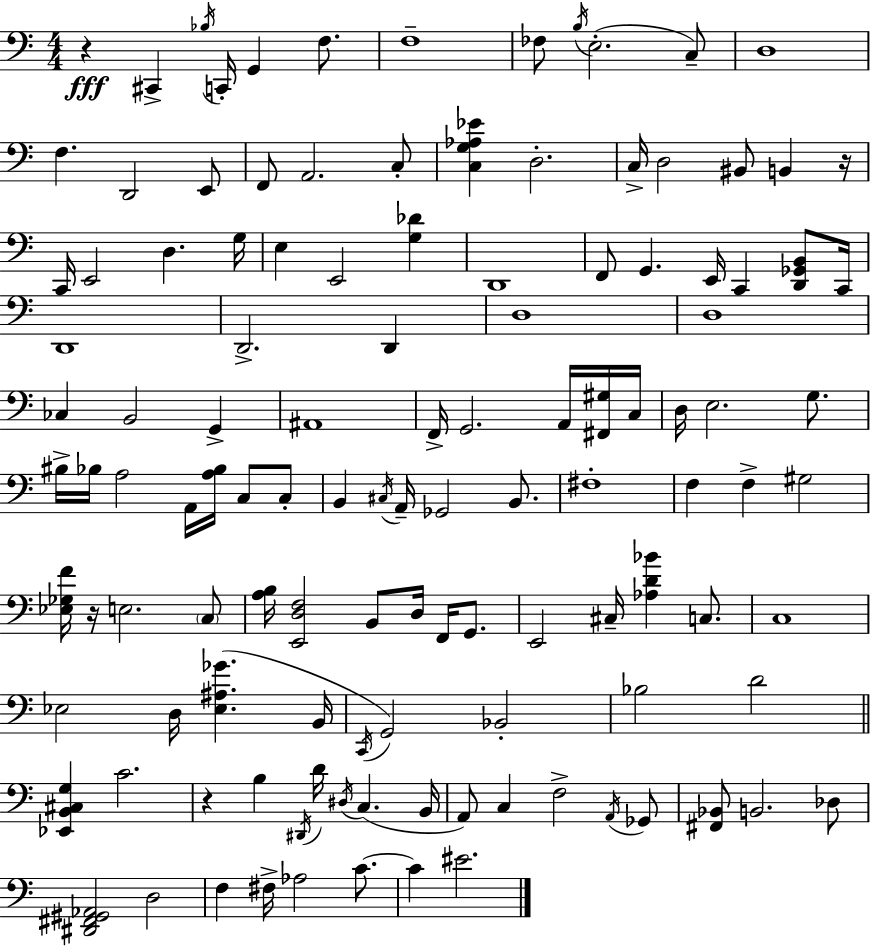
X:1
T:
M:4/4
L:1/8
K:Am clef=bass
!fff!z2 !accent!^C,,2 {/_B,/2} .=C,,/2 G,,2 F,3/2 | !tenuto!F,8 | _F, {/B,/2} (.E,6 !tenuto!C,) | D,8 |
F,3 D,,4 E,, | F,, A,,6 .C, | [C,G,_A,_E]2 .D,6 | !accent!C,/2 D,4 ^B,, =B,,2 z/2 |
C,,/2 E,,4 D,3 G,/2 | E,2 E,,4 [G,_D]2 | D,,8 | F,, G,,3 E,,/2 C,,2 [D,,_G,,B,,] C,,/2 |
D,,8 | !accent!D,,6 D,,2 | D,8 | D,8 |
_C,2 B,,4 !accent!G,,2 | ^A,,8 | !accent!F,,/2 G,,6 A,,/2 [^F,,^G,]/2 C,/2 | D,/2 E,6 G,3/2 |
!accent!^B,/2 _B,/2 A,4 A,,/2 [A,_B,]/2 C, .C, | B,,2 {/^C,/2} !tenuto!A,,/2 _G,,4 B,,3/2 | .^F,8 | F,2 !accent!F,2 ^G,4 |
[_E,_G,F]/2 z/2 =E,6 C, | [A,B,]/2 [E,,D,F,]4 B,, D,/2 F,,/2 G,,3/2 | E,,4 !tenuto!^C,/2 [_A,D_B]2 =C,3/2 | C,8 |
_E,4 D,/2 ([_E,^A,_G]3 B,,/2 | {/C,,/2} G,,4) ._B,,4 | _B,4 D4 ||
K:C clef=bass
[_E,,B,,^C,G,]2 =C6 | z2 B,2 {/^D,,/2} =D/2 {/^D,/2} (C,3 B,,/2 | A,,) C,2 !accent!F,4 {/A,,/2} _G,, | [^F,,_B,,] =B,,6 _D, |
[^D,,^F,,^G,,_A,,]4 =D,4 | F,2 !accent!^F,/2 _A,4 C3/2- | C2 ^E6 |]